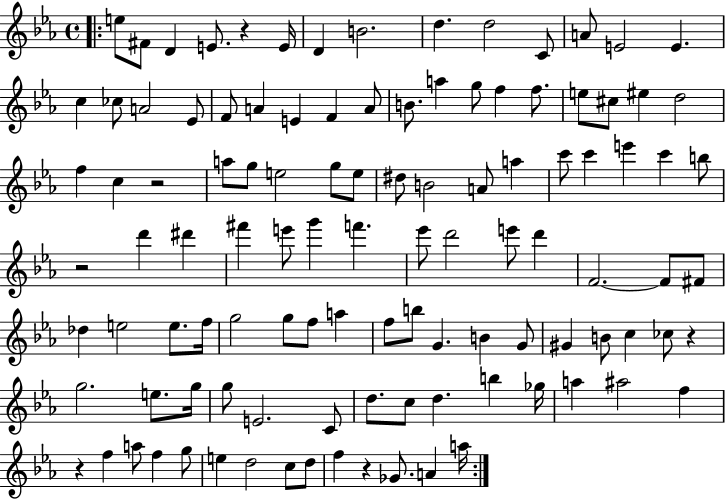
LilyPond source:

{
  \clef treble
  \time 4/4
  \defaultTimeSignature
  \key ees \major
  \repeat volta 2 { \bar ".|:" e''8 fis'8 d'4 e'8. r4 e'16 | d'4 b'2. | d''4. d''2 c'8 | a'8 e'2 e'4. | \break c''4 ces''8 a'2 ees'8 | f'8 a'4 e'4 f'4 a'8 | b'8. a''4 g''8 f''4 f''8. | e''8 cis''8 eis''4 d''2 | \break f''4 c''4 r2 | a''8 g''8 e''2 g''8 e''8 | dis''8 b'2 a'8 a''4 | c'''8 c'''4 e'''4 c'''4 b''8 | \break r2 d'''4 dis'''4 | fis'''4 e'''8 g'''4 f'''4. | ees'''8 d'''2 e'''8 d'''4 | f'2.~ f'8 fis'8 | \break des''4 e''2 e''8. f''16 | g''2 g''8 f''8 a''4 | f''8 b''8 g'4. b'4 g'8 | gis'4 b'8 c''4 ces''8 r4 | \break g''2. e''8. g''16 | g''8 e'2. c'8 | d''8. c''8 d''4. b''4 ges''16 | a''4 ais''2 f''4 | \break r4 f''4 a''8 f''4 g''8 | e''4 d''2 c''8 d''8 | f''4 r4 ges'8. a'4 a''16 | }
}